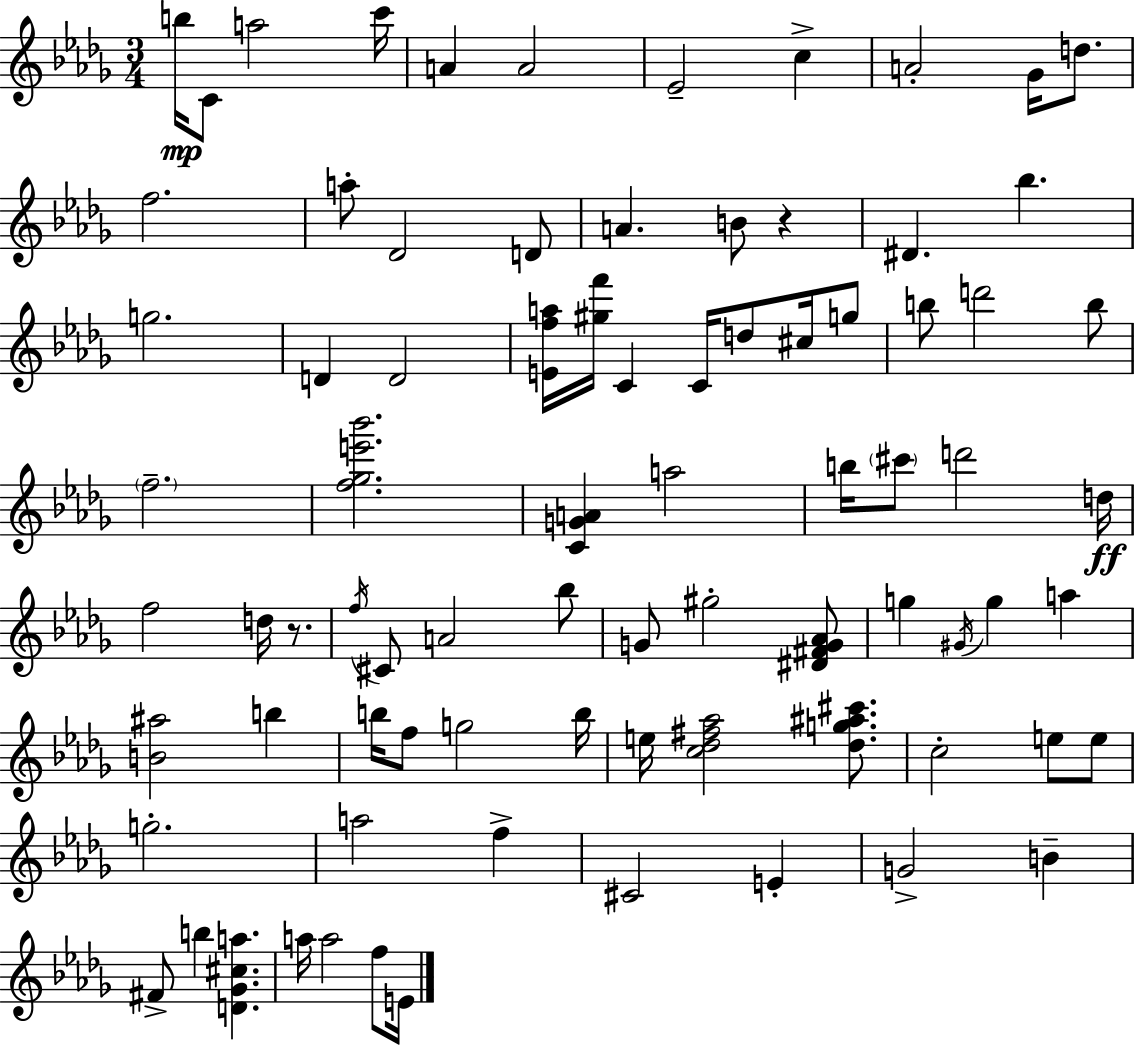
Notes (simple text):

B5/s C4/e A5/h C6/s A4/q A4/h Eb4/h C5/q A4/h Gb4/s D5/e. F5/h. A5/e Db4/h D4/e A4/q. B4/e R/q D#4/q. Bb5/q. G5/h. D4/q D4/h [E4,F5,A5]/s [G#5,F6]/s C4/q C4/s D5/e C#5/s G5/e B5/e D6/h B5/e F5/h. [F5,Gb5,E6,Bb6]/h. [C4,G4,A4]/q A5/h B5/s C#6/e D6/h D5/s F5/h D5/s R/e. {F5/s} C#4/e A4/h Bb5/e G4/e G#5/h [D#4,F#4,G4,Ab4]/e G5/q {G#4/s} G5/q A5/q [B4,A#5]/h B5/q B5/s F5/e G5/h B5/s E5/s [C5,Db5,F#5,Ab5]/h [Db5,G5,A#5,C#6]/e. C5/h E5/e E5/e G5/h. A5/h F5/q C#4/h E4/q G4/h B4/q F#4/e B5/q [D4,Gb4,C#5,A5]/q. A5/s A5/h F5/e E4/s